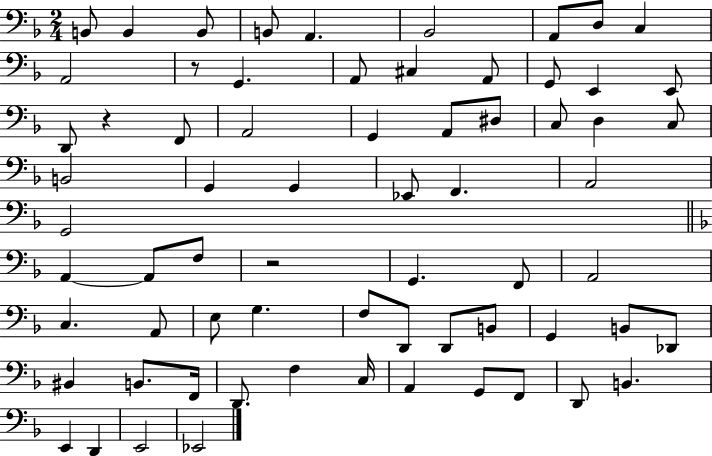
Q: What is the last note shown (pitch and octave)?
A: Eb2